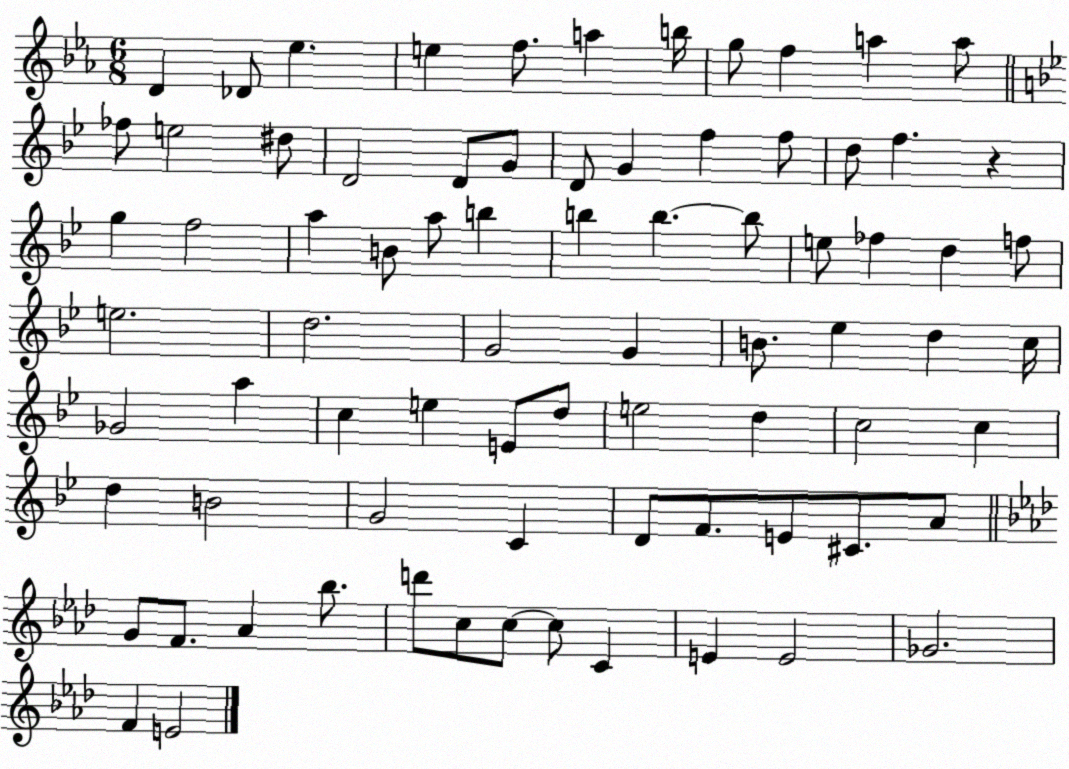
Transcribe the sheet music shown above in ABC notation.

X:1
T:
M:6/8
L:1/8
K:Eb
D2 _D e3 | =e2 f3/2 =a2 =b/2 | g f2 =a2 =a ||
K:Bb
_f =e4 ^d | D4 D G | D G2 f2 f | d f3 z2 |
g2 f4 | a2 =B a =b2 | =b2 =b3- =b | =e _f2 d2 =f |
=e6 | d6 | G4 G2 | =B3/2 e2 d2 c/2 |
_G4 a2 | c2 =e2 =E d | =e4 d2 | c4 c2 |
d2 =B4 | G4 C2 | D F3/2 =E ^C3/2 A ||
K:Ab
G F3/2 A2 b3/2 | =d' c c- c C2 | =E2 =E4 | _G6 |
F2 =E4 |]